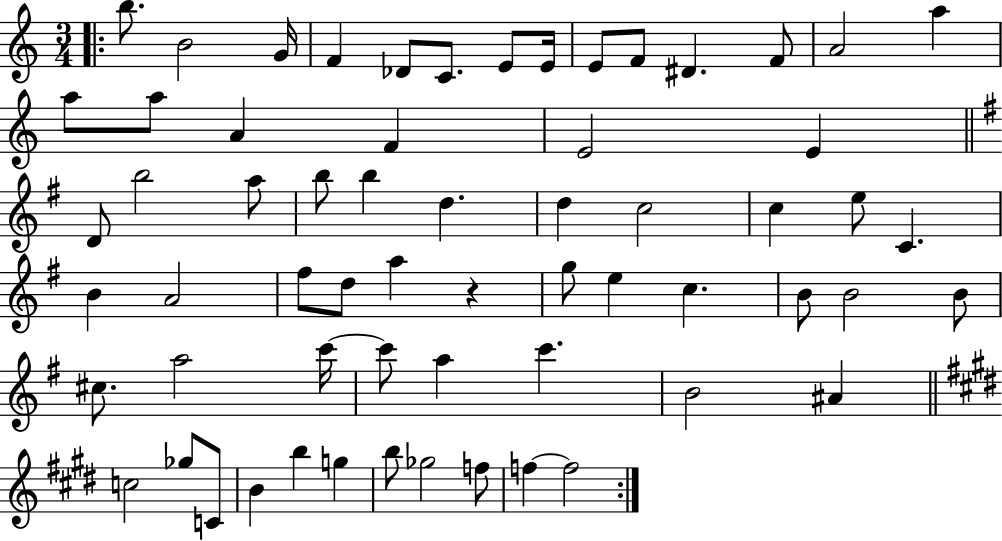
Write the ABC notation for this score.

X:1
T:
M:3/4
L:1/8
K:C
|: b3/2 B4 G/2 | F2 _D C3/2 E E/2 | E F ^D3 F | A4 a2 |
a a A2 F2 | E4 E2 ||
K:G
D b4 a | b b2 d3 | d2 c4 | c2 e C3 |
B2 A4 | f d a2 z2 | g e2 c3 | B B4 B |
^c3/2 a4 =c'/2- | c' a2 c'3 | B4 ^A2 ||
K:E
=c4 _g =C | B2 b2 =g2 | b _g4 =f | =f2- =f4 :|